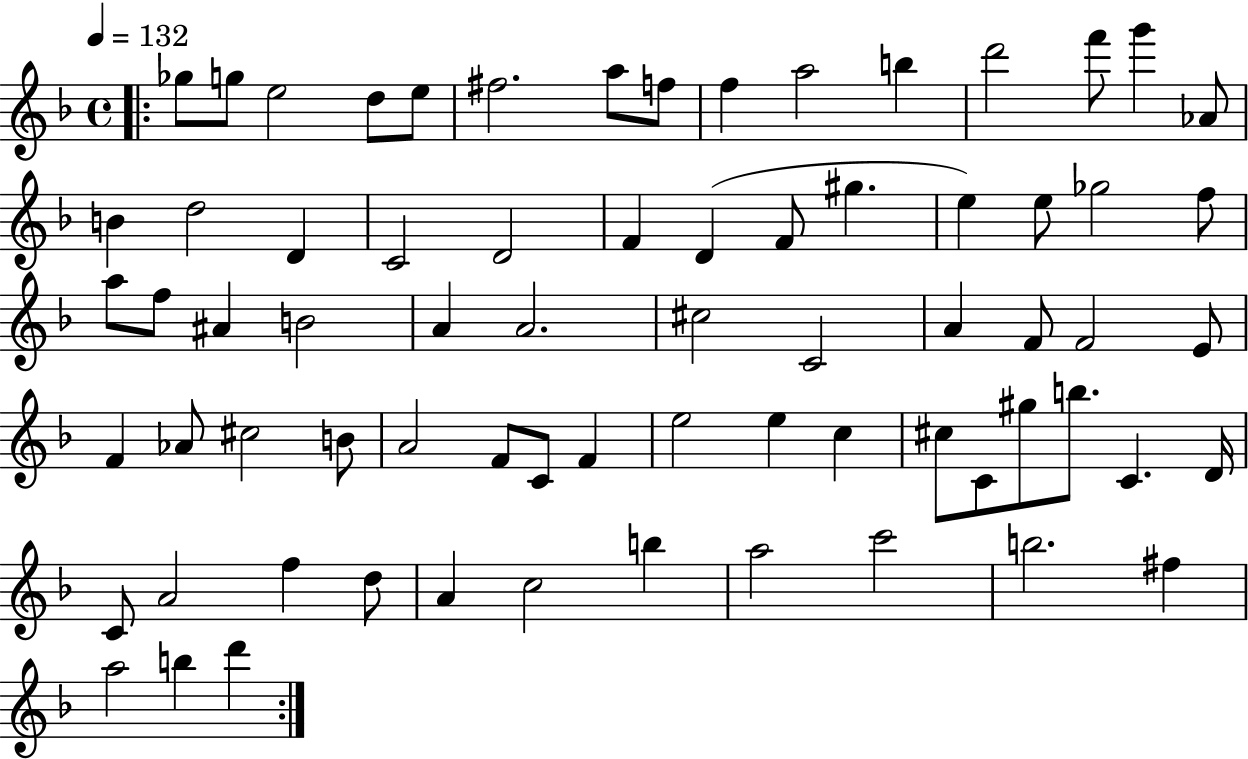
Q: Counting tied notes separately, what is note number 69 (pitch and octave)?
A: A5